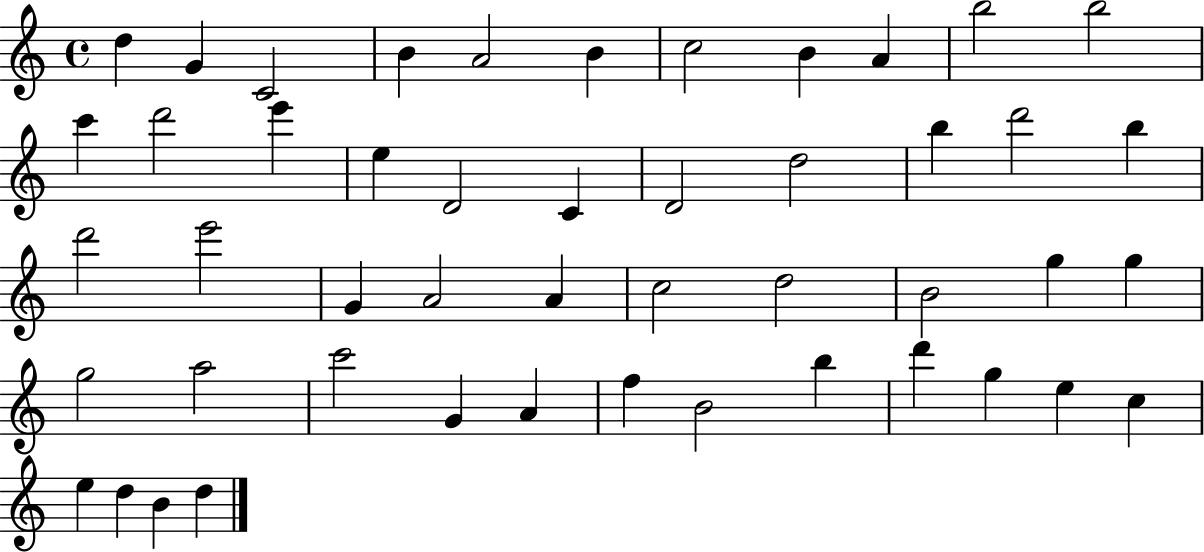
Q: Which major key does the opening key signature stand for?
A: C major